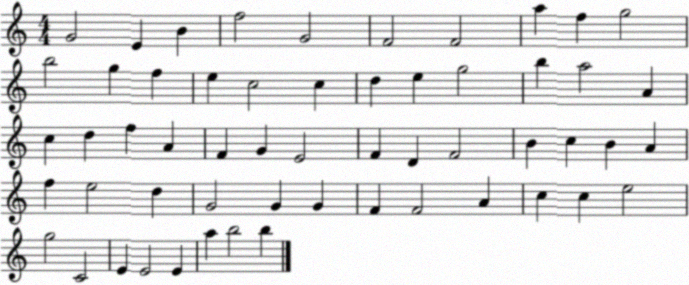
X:1
T:
M:4/4
L:1/8
K:C
G4 E2 B2 | f4 G4 | F4 F4 | a2 f2 g4 |
b4 g2 f2 | e2 c4 c2 | d2 e2 g4 | b2 a4 A2 |
c2 d2 f2 A2 | F2 G2 E4 | F2 D2 F4 | B2 c2 B2 A2 |
f2 e4 d2 | G4 G2 G2 | F2 F4 A2 | c2 c2 e4 |
g4 C4 | E2 E4 E2 | a2 b4 b2 |]